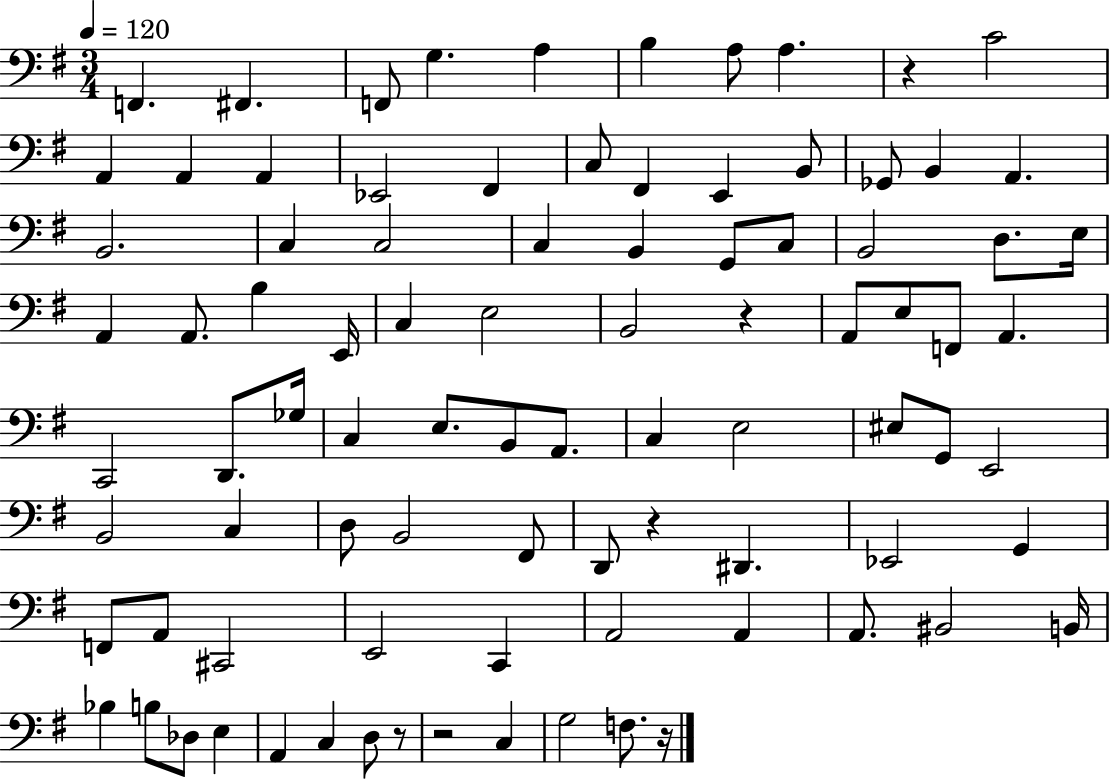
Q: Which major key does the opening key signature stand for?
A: G major